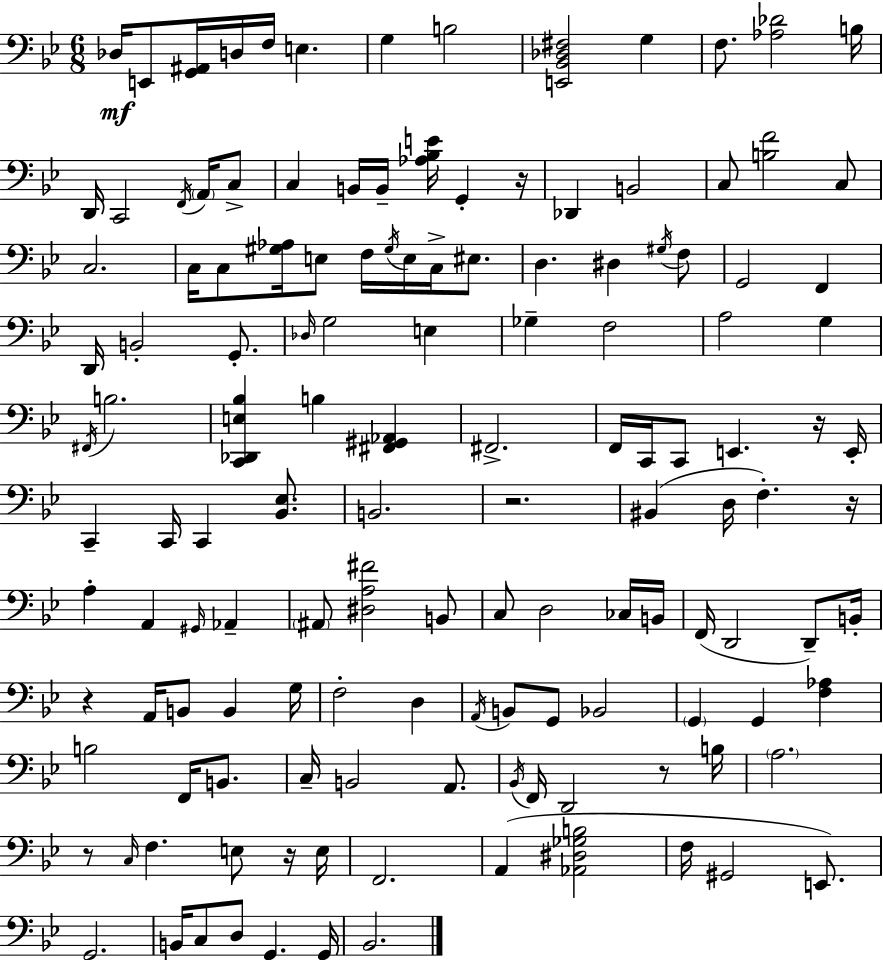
{
  \clef bass
  \numericTimeSignature
  \time 6/8
  \key g \minor
  des16\mf e,8 <g, ais,>16 d16 f16 e4. | g4 b2 | <e, bes, des fis>2 g4 | f8. <aes des'>2 b16 | \break d,16 c,2 \acciaccatura { f,16 } \parenthesize a,16 c8-> | c4 b,16 b,16-- <aes bes e'>16 g,4-. r16 | des,4 b,2 | c8 <b f'>2 c8 | \break c2. | c16 c8 <gis aes>16 e8 f16 \acciaccatura { gis16 } e16 c16-> eis8. | d4. dis4 \acciaccatura { gis16 } f8 | g,2 f,4 | \break d,16 b,2-. g,8.-. | \grace { des16 } g2 e4 | ges4-- f2 | a2 g4 | \break \acciaccatura { fis,16 } b2. | <c, des, e bes>4 b4 <fis, gis, aes,>4 | fis,2.-> | f,16 c,16 c,8 e,4. r16 e,16-. | \break c,4-- c,16 c,4 <bes, ees>8. | b,2. | r2. | bis,4( d16 f4.-.) r16 | \break a4-. a,4 \grace { gis,16 } aes,4-- | \parenthesize ais,8 <dis a fis'>2 b,8 | c8 d2 ces16 b,16 | f,16( d,2 d,8--) b,16-. | \break r4 a,16 b,8 b,4 g16 | f2-. d4 | \acciaccatura { a,16 } b,8 g,8 bes,2 | \parenthesize g,4 g,4 <f aes>4 | \break b2 f,16 b,8. | c16-- b,2 a,8. | \acciaccatura { bes,16 } f,16 d,2 r8 b16 | \parenthesize a2. | \break r8 \grace { c16 } f4. e8 r16 e16 | f,2. | a,4( <aes, dis ges b>2 | f16 gis,2 e,8.) | \break g,2. | b,16 c8 d8 g,4. g,16 | bes,2. | \bar "|."
}